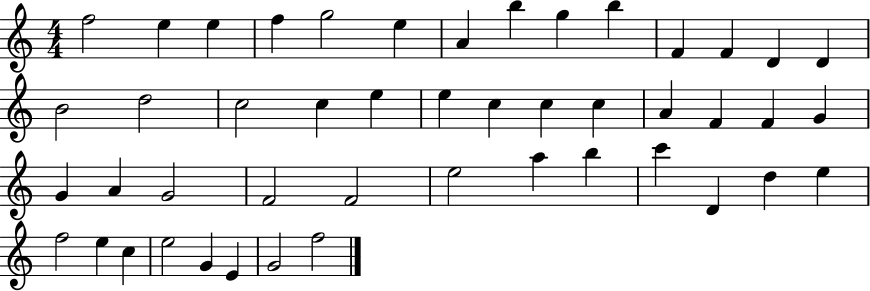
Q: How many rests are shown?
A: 0